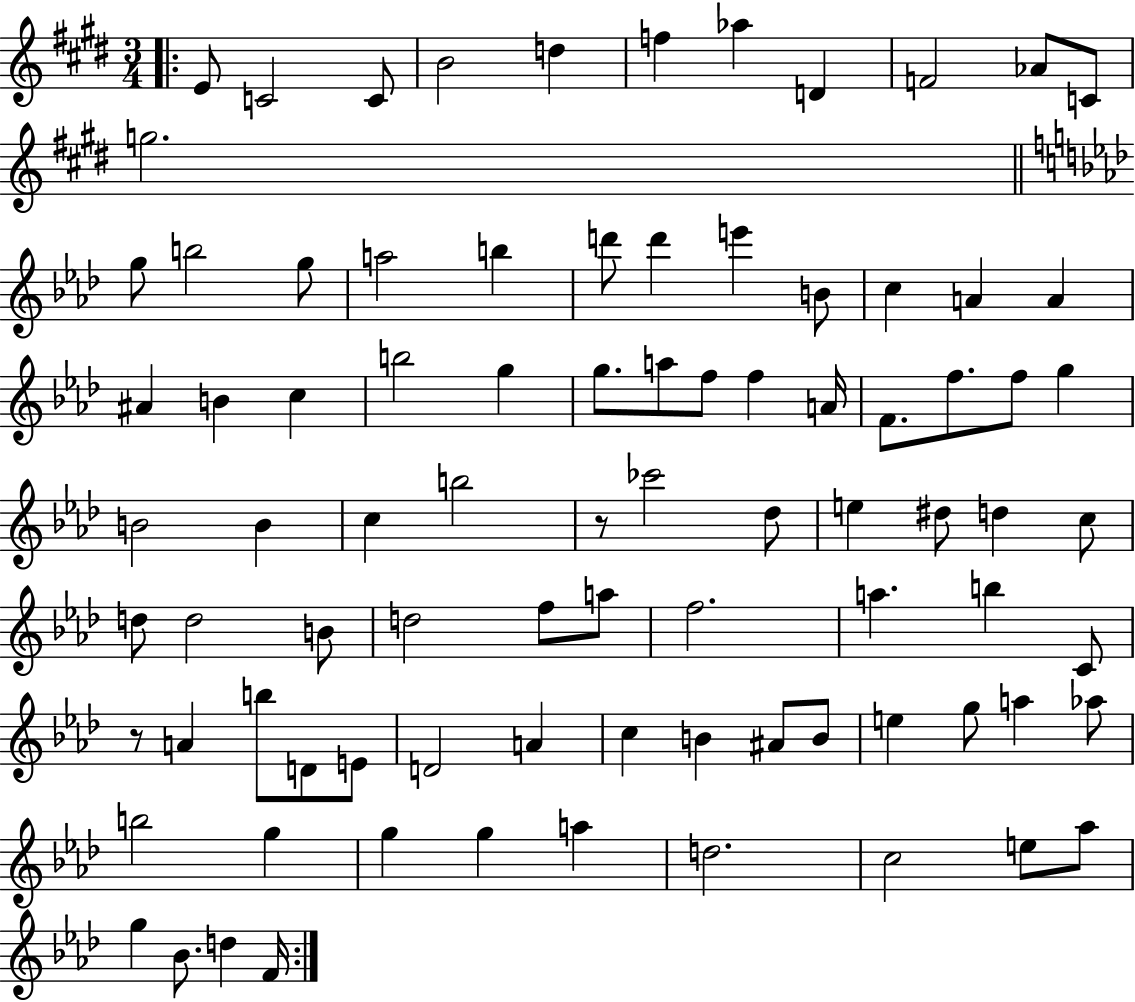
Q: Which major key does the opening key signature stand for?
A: E major